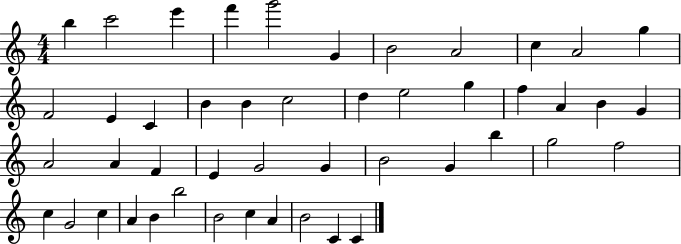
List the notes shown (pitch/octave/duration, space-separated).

B5/q C6/h E6/q F6/q G6/h G4/q B4/h A4/h C5/q A4/h G5/q F4/h E4/q C4/q B4/q B4/q C5/h D5/q E5/h G5/q F5/q A4/q B4/q G4/q A4/h A4/q F4/q E4/q G4/h G4/q B4/h G4/q B5/q G5/h F5/h C5/q G4/h C5/q A4/q B4/q B5/h B4/h C5/q A4/q B4/h C4/q C4/q